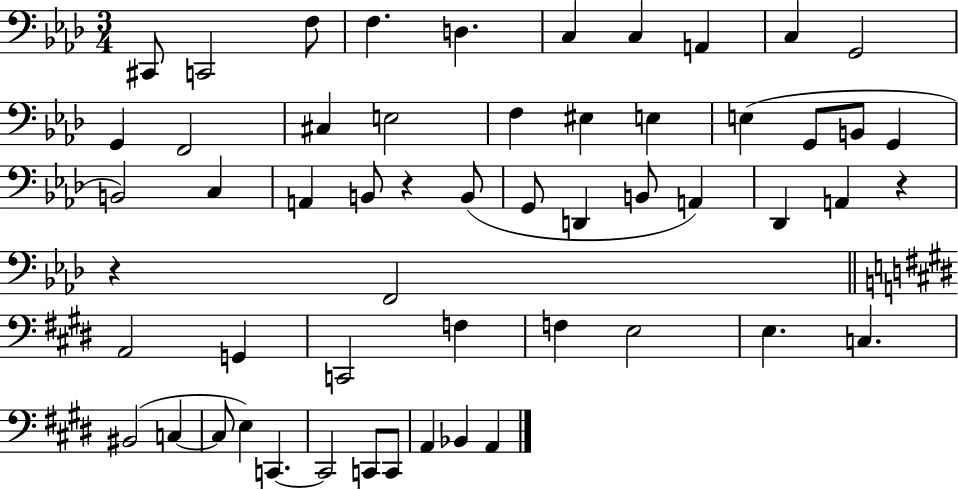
{
  \clef bass
  \numericTimeSignature
  \time 3/4
  \key aes \major
  cis,8 c,2 f8 | f4. d4. | c4 c4 a,4 | c4 g,2 | \break g,4 f,2 | cis4 e2 | f4 eis4 e4 | e4( g,8 b,8 g,4 | \break b,2) c4 | a,4 b,8 r4 b,8( | g,8 d,4 b,8 a,4) | des,4 a,4 r4 | \break r4 f,2 | \bar "||" \break \key e \major a,2 g,4 | c,2 f4 | f4 e2 | e4. c4. | \break bis,2( c4~ | c8 e4) c,4.~ | c,2 c,8 c,8 | a,4 bes,4 a,4 | \break \bar "|."
}